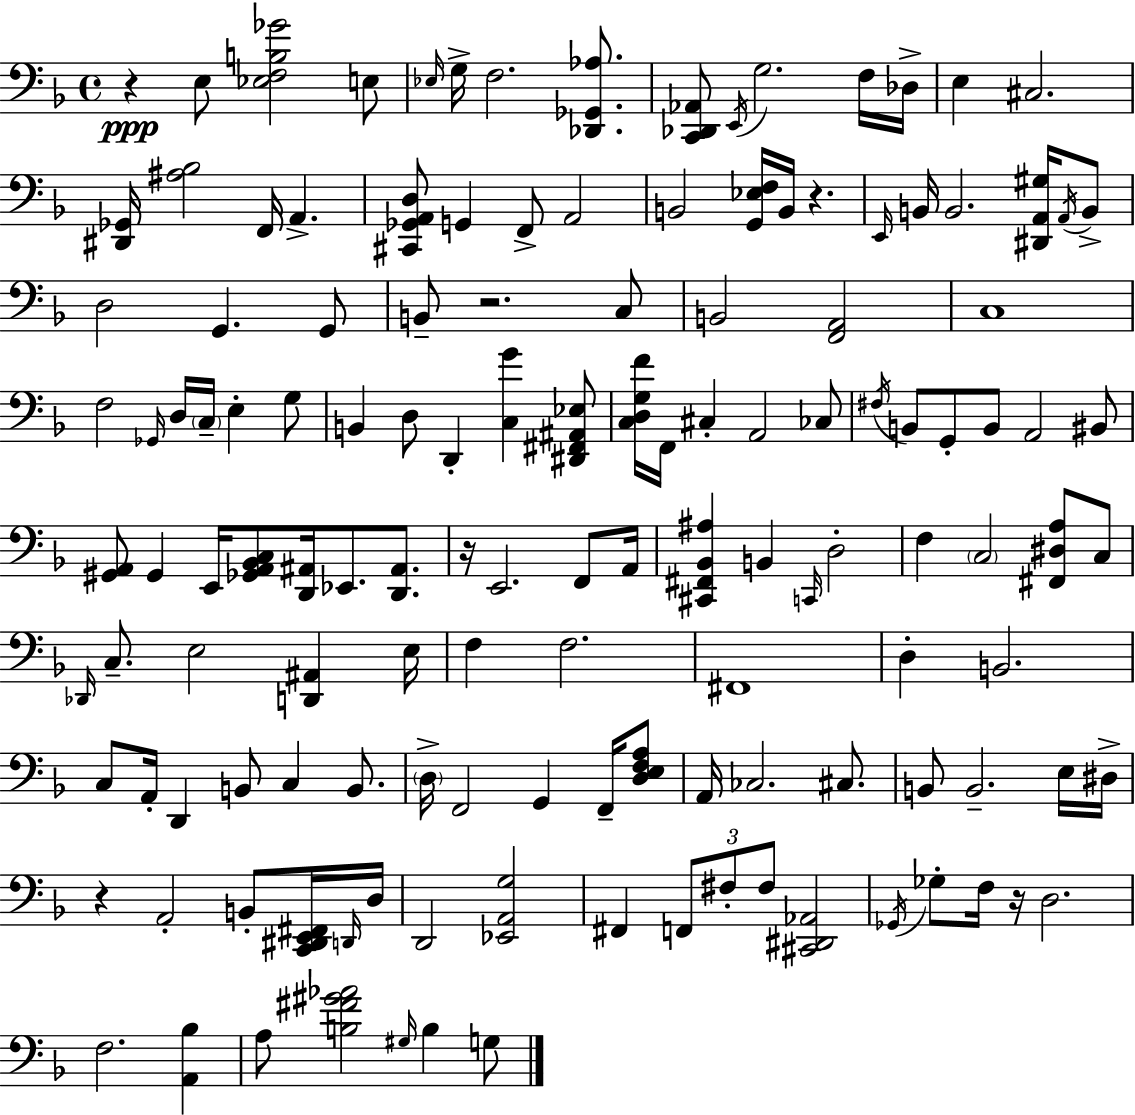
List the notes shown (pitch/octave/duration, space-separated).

R/q E3/e [Eb3,F3,B3,Gb4]/h E3/e {Eb3/s} G3/s F3/h. [Db2,Gb2,Ab3]/e. [C2,Db2,Ab2]/e {E2/s} G3/h. F3/s Db3/s E3/q C#3/h. [D#2,Gb2]/s [A#3,Bb3]/h F2/s A2/q. [C#2,Gb2,A2,D3]/e G2/q F2/e A2/h B2/h [G2,Eb3,F3]/s B2/s R/q. {E2/s} B2/s B2/h. [D#2,A2,G#3]/s {A2/s} B2/e D3/h G2/q. G2/e B2/e R/h. C3/e B2/h [F2,A2]/h C3/w F3/h {Gb2/s} D3/s C3/s E3/q G3/e B2/q D3/e D2/q [C3,G4]/q [D#2,F#2,A#2,Eb3]/e [C3,D3,G3,F4]/s F2/s C#3/q A2/h Cb3/e {F#3/s} B2/e G2/e B2/e A2/h B#2/e [G#2,A2]/e G#2/q E2/s [Gb2,A2,Bb2,C3]/e [D2,A#2]/s Eb2/e. [D2,A#2]/e. R/s E2/h. F2/e A2/s [C#2,F#2,Bb2,A#3]/q B2/q {C2/s} D3/h F3/q C3/h [F#2,D#3,A3]/e C3/e {Db2/s} C3/e. E3/h [D2,A#2]/q E3/s F3/q F3/h. F#2/w D3/q B2/h. C3/e A2/s D2/q B2/e C3/q B2/e. D3/s F2/h G2/q F2/s [D3,E3,F3,A3]/e A2/s Cb3/h. C#3/e. B2/e B2/h. E3/s D#3/s R/q A2/h B2/e [C2,D#2,E2,F#2]/s {D2/s} D3/s D2/h [Eb2,A2,G3]/h F#2/q 3(F2/e F#3/e F#3/e) [C#2,D#2,Ab2]/h {Gb2/s} Gb3/e F3/s R/s D3/h. F3/h. [A2,Bb3]/q A3/e [B3,F#4,G#4,Ab4]/h {G#3/s} B3/q G3/e